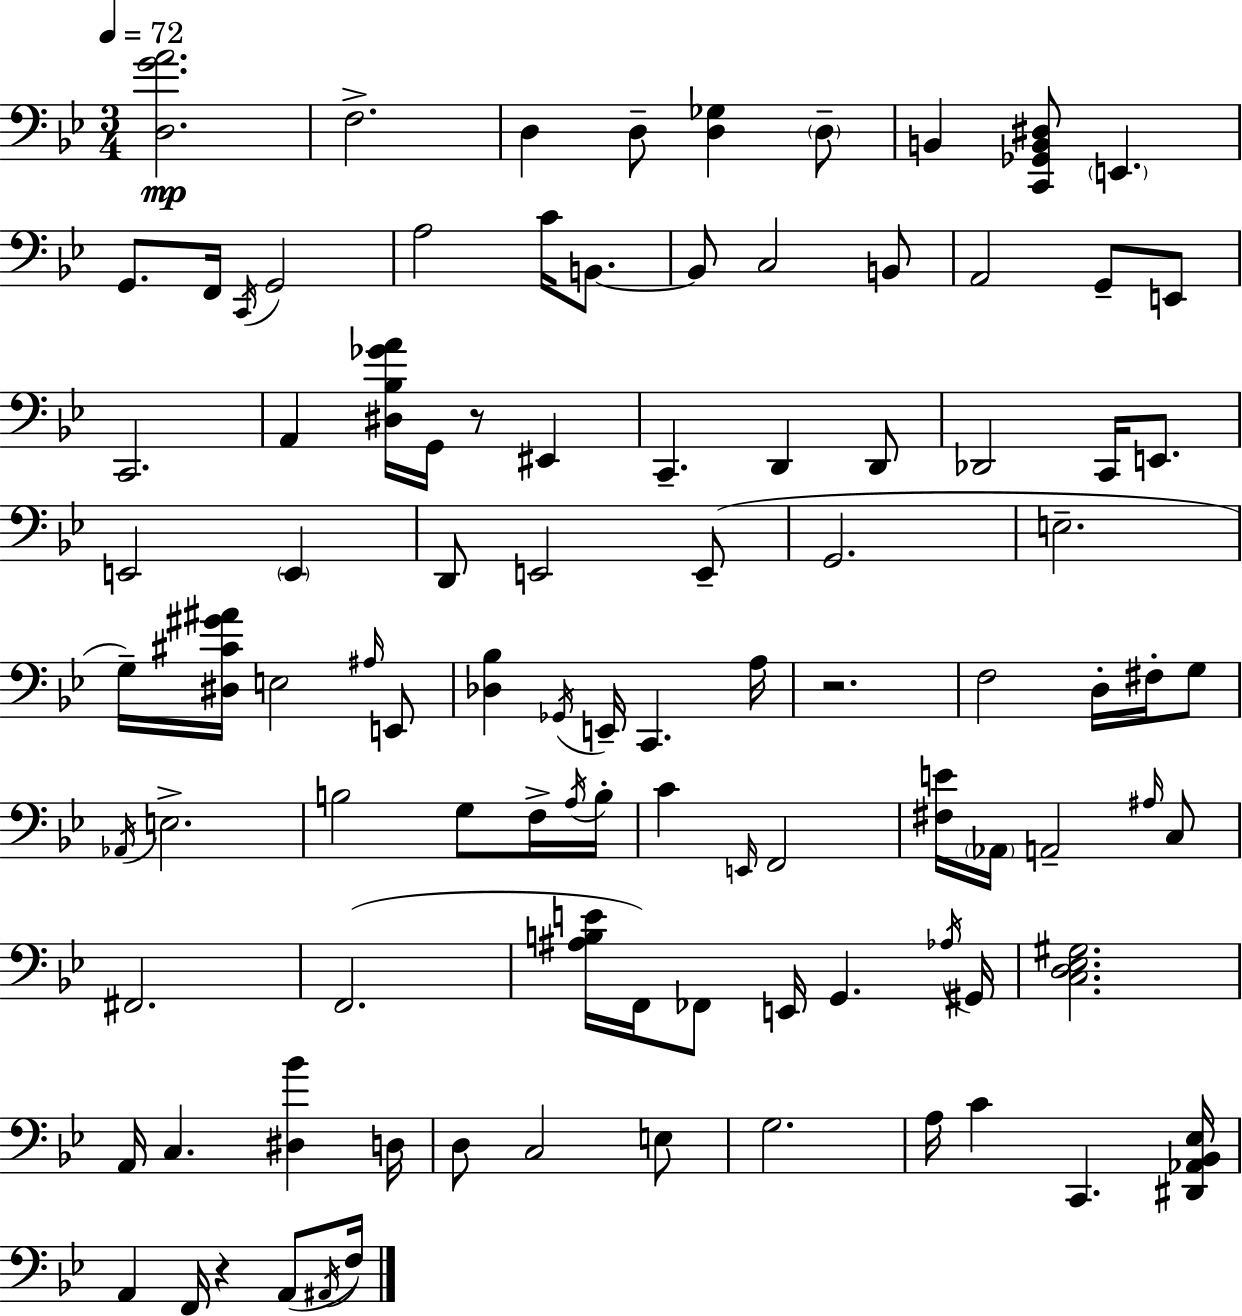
X:1
T:
M:3/4
L:1/8
Q:1/4=72
K:Bb clef=bass
!mp![D,GA]6 | !accent!F,6 | D,2 !tenuto!D, [D,_G,]2 !tenuto!D, | =B,,2 [C,,_G,,=B,,^D,] =E,,3 |
G,,3/2 F,,/2 {/C,,/2} G,,4 | A,4 C/2 =B,,3/2- | =B,, C,4 =B,, | A,,4 !tenuto!G,, =E,, |
C,,6 | A,,2 [^D,B,_GA]/2 =G,,/2 z ^E,,2 | !tenuto!C,,3 D,,2 D,, | _D,,4 C,,/2 =E,,3/2 |
=E,,4 =E,,2 | D,, =E,,4 (!tenuto!=E,, | G,,6 | !tenuto!=E,6 |
!tenuto!G,/2) [^D,^C^G^A]/2 =E,4 {^A,/2} =E,, | [_D,B,]2 {/_G,,/2} !tenuto!=E,,/2 C,,3 A,/2 | z6 | F,4 .D,/2 .^F,/2 G, |
{/_A,,/2} !accent!=E,6 | =B,4 G, !accent!F,/2 {/A,/2} .=B,/2 | C2 {=E,,/2} F,,4 | [^F,=E]/2 _A,,/2 !tenuto!=A,,4 {^A,/2} C, |
^F,,6 | (F,,6 | [^A,=B,=E]/2 F,,/2) _F,, =E,,/2 G,,3 {/_A,/2} ^G,,/2 | [C,D,E,^G,]6 |
A,,/2 C,3 [^D,B]2 =D,/2 | D, C,4 =E, | G,6 | A,/2 C2 C,,3 [^D,,_A,,B,,E,]/2 |
A,,2 F,,/2 z2 (A,, {/^A,,/2} F,/2) |]